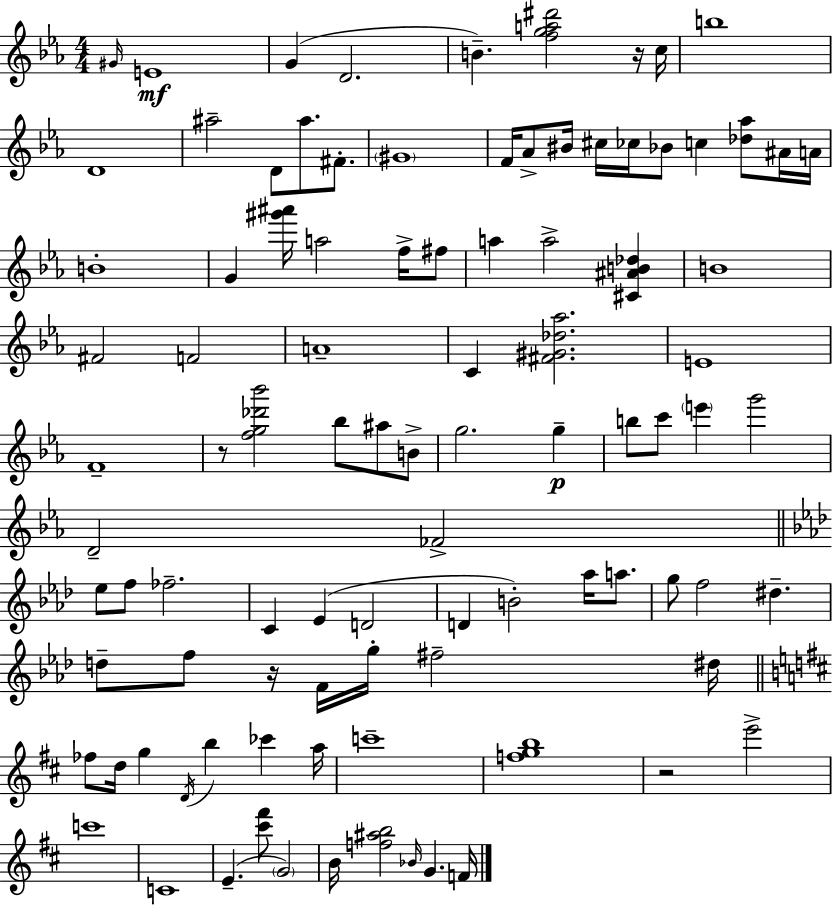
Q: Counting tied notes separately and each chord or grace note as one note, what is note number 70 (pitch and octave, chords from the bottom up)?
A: G5